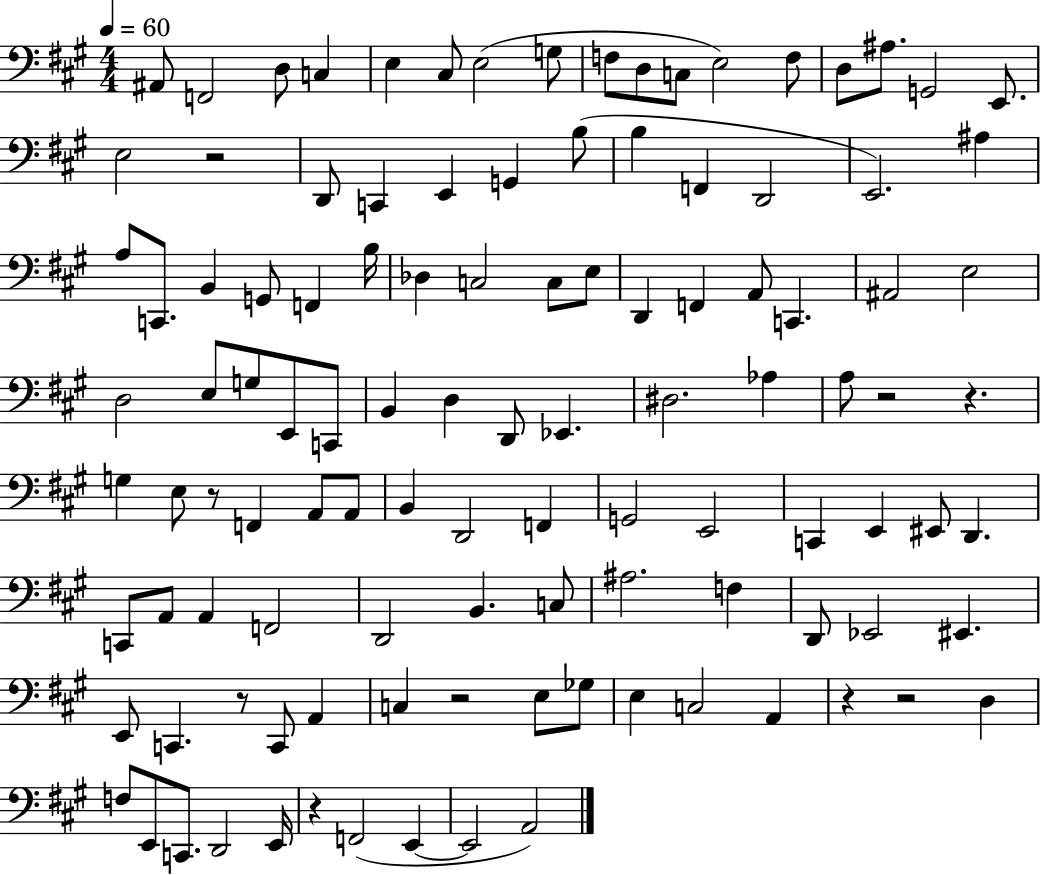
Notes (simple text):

A#2/e F2/h D3/e C3/q E3/q C#3/e E3/h G3/e F3/e D3/e C3/e E3/h F3/e D3/e A#3/e. G2/h E2/e. E3/h R/h D2/e C2/q E2/q G2/q B3/e B3/q F2/q D2/h E2/h. A#3/q A3/e C2/e. B2/q G2/e F2/q B3/s Db3/q C3/h C3/e E3/e D2/q F2/q A2/e C2/q. A#2/h E3/h D3/h E3/e G3/e E2/e C2/e B2/q D3/q D2/e Eb2/q. D#3/h. Ab3/q A3/e R/h R/q. G3/q E3/e R/e F2/q A2/e A2/e B2/q D2/h F2/q G2/h E2/h C2/q E2/q E#2/e D2/q. C2/e A2/e A2/q F2/h D2/h B2/q. C3/e A#3/h. F3/q D2/e Eb2/h E#2/q. E2/e C2/q. R/e C2/e A2/q C3/q R/h E3/e Gb3/e E3/q C3/h A2/q R/q R/h D3/q F3/e E2/e C2/e. D2/h E2/s R/q F2/h E2/q E2/h A2/h